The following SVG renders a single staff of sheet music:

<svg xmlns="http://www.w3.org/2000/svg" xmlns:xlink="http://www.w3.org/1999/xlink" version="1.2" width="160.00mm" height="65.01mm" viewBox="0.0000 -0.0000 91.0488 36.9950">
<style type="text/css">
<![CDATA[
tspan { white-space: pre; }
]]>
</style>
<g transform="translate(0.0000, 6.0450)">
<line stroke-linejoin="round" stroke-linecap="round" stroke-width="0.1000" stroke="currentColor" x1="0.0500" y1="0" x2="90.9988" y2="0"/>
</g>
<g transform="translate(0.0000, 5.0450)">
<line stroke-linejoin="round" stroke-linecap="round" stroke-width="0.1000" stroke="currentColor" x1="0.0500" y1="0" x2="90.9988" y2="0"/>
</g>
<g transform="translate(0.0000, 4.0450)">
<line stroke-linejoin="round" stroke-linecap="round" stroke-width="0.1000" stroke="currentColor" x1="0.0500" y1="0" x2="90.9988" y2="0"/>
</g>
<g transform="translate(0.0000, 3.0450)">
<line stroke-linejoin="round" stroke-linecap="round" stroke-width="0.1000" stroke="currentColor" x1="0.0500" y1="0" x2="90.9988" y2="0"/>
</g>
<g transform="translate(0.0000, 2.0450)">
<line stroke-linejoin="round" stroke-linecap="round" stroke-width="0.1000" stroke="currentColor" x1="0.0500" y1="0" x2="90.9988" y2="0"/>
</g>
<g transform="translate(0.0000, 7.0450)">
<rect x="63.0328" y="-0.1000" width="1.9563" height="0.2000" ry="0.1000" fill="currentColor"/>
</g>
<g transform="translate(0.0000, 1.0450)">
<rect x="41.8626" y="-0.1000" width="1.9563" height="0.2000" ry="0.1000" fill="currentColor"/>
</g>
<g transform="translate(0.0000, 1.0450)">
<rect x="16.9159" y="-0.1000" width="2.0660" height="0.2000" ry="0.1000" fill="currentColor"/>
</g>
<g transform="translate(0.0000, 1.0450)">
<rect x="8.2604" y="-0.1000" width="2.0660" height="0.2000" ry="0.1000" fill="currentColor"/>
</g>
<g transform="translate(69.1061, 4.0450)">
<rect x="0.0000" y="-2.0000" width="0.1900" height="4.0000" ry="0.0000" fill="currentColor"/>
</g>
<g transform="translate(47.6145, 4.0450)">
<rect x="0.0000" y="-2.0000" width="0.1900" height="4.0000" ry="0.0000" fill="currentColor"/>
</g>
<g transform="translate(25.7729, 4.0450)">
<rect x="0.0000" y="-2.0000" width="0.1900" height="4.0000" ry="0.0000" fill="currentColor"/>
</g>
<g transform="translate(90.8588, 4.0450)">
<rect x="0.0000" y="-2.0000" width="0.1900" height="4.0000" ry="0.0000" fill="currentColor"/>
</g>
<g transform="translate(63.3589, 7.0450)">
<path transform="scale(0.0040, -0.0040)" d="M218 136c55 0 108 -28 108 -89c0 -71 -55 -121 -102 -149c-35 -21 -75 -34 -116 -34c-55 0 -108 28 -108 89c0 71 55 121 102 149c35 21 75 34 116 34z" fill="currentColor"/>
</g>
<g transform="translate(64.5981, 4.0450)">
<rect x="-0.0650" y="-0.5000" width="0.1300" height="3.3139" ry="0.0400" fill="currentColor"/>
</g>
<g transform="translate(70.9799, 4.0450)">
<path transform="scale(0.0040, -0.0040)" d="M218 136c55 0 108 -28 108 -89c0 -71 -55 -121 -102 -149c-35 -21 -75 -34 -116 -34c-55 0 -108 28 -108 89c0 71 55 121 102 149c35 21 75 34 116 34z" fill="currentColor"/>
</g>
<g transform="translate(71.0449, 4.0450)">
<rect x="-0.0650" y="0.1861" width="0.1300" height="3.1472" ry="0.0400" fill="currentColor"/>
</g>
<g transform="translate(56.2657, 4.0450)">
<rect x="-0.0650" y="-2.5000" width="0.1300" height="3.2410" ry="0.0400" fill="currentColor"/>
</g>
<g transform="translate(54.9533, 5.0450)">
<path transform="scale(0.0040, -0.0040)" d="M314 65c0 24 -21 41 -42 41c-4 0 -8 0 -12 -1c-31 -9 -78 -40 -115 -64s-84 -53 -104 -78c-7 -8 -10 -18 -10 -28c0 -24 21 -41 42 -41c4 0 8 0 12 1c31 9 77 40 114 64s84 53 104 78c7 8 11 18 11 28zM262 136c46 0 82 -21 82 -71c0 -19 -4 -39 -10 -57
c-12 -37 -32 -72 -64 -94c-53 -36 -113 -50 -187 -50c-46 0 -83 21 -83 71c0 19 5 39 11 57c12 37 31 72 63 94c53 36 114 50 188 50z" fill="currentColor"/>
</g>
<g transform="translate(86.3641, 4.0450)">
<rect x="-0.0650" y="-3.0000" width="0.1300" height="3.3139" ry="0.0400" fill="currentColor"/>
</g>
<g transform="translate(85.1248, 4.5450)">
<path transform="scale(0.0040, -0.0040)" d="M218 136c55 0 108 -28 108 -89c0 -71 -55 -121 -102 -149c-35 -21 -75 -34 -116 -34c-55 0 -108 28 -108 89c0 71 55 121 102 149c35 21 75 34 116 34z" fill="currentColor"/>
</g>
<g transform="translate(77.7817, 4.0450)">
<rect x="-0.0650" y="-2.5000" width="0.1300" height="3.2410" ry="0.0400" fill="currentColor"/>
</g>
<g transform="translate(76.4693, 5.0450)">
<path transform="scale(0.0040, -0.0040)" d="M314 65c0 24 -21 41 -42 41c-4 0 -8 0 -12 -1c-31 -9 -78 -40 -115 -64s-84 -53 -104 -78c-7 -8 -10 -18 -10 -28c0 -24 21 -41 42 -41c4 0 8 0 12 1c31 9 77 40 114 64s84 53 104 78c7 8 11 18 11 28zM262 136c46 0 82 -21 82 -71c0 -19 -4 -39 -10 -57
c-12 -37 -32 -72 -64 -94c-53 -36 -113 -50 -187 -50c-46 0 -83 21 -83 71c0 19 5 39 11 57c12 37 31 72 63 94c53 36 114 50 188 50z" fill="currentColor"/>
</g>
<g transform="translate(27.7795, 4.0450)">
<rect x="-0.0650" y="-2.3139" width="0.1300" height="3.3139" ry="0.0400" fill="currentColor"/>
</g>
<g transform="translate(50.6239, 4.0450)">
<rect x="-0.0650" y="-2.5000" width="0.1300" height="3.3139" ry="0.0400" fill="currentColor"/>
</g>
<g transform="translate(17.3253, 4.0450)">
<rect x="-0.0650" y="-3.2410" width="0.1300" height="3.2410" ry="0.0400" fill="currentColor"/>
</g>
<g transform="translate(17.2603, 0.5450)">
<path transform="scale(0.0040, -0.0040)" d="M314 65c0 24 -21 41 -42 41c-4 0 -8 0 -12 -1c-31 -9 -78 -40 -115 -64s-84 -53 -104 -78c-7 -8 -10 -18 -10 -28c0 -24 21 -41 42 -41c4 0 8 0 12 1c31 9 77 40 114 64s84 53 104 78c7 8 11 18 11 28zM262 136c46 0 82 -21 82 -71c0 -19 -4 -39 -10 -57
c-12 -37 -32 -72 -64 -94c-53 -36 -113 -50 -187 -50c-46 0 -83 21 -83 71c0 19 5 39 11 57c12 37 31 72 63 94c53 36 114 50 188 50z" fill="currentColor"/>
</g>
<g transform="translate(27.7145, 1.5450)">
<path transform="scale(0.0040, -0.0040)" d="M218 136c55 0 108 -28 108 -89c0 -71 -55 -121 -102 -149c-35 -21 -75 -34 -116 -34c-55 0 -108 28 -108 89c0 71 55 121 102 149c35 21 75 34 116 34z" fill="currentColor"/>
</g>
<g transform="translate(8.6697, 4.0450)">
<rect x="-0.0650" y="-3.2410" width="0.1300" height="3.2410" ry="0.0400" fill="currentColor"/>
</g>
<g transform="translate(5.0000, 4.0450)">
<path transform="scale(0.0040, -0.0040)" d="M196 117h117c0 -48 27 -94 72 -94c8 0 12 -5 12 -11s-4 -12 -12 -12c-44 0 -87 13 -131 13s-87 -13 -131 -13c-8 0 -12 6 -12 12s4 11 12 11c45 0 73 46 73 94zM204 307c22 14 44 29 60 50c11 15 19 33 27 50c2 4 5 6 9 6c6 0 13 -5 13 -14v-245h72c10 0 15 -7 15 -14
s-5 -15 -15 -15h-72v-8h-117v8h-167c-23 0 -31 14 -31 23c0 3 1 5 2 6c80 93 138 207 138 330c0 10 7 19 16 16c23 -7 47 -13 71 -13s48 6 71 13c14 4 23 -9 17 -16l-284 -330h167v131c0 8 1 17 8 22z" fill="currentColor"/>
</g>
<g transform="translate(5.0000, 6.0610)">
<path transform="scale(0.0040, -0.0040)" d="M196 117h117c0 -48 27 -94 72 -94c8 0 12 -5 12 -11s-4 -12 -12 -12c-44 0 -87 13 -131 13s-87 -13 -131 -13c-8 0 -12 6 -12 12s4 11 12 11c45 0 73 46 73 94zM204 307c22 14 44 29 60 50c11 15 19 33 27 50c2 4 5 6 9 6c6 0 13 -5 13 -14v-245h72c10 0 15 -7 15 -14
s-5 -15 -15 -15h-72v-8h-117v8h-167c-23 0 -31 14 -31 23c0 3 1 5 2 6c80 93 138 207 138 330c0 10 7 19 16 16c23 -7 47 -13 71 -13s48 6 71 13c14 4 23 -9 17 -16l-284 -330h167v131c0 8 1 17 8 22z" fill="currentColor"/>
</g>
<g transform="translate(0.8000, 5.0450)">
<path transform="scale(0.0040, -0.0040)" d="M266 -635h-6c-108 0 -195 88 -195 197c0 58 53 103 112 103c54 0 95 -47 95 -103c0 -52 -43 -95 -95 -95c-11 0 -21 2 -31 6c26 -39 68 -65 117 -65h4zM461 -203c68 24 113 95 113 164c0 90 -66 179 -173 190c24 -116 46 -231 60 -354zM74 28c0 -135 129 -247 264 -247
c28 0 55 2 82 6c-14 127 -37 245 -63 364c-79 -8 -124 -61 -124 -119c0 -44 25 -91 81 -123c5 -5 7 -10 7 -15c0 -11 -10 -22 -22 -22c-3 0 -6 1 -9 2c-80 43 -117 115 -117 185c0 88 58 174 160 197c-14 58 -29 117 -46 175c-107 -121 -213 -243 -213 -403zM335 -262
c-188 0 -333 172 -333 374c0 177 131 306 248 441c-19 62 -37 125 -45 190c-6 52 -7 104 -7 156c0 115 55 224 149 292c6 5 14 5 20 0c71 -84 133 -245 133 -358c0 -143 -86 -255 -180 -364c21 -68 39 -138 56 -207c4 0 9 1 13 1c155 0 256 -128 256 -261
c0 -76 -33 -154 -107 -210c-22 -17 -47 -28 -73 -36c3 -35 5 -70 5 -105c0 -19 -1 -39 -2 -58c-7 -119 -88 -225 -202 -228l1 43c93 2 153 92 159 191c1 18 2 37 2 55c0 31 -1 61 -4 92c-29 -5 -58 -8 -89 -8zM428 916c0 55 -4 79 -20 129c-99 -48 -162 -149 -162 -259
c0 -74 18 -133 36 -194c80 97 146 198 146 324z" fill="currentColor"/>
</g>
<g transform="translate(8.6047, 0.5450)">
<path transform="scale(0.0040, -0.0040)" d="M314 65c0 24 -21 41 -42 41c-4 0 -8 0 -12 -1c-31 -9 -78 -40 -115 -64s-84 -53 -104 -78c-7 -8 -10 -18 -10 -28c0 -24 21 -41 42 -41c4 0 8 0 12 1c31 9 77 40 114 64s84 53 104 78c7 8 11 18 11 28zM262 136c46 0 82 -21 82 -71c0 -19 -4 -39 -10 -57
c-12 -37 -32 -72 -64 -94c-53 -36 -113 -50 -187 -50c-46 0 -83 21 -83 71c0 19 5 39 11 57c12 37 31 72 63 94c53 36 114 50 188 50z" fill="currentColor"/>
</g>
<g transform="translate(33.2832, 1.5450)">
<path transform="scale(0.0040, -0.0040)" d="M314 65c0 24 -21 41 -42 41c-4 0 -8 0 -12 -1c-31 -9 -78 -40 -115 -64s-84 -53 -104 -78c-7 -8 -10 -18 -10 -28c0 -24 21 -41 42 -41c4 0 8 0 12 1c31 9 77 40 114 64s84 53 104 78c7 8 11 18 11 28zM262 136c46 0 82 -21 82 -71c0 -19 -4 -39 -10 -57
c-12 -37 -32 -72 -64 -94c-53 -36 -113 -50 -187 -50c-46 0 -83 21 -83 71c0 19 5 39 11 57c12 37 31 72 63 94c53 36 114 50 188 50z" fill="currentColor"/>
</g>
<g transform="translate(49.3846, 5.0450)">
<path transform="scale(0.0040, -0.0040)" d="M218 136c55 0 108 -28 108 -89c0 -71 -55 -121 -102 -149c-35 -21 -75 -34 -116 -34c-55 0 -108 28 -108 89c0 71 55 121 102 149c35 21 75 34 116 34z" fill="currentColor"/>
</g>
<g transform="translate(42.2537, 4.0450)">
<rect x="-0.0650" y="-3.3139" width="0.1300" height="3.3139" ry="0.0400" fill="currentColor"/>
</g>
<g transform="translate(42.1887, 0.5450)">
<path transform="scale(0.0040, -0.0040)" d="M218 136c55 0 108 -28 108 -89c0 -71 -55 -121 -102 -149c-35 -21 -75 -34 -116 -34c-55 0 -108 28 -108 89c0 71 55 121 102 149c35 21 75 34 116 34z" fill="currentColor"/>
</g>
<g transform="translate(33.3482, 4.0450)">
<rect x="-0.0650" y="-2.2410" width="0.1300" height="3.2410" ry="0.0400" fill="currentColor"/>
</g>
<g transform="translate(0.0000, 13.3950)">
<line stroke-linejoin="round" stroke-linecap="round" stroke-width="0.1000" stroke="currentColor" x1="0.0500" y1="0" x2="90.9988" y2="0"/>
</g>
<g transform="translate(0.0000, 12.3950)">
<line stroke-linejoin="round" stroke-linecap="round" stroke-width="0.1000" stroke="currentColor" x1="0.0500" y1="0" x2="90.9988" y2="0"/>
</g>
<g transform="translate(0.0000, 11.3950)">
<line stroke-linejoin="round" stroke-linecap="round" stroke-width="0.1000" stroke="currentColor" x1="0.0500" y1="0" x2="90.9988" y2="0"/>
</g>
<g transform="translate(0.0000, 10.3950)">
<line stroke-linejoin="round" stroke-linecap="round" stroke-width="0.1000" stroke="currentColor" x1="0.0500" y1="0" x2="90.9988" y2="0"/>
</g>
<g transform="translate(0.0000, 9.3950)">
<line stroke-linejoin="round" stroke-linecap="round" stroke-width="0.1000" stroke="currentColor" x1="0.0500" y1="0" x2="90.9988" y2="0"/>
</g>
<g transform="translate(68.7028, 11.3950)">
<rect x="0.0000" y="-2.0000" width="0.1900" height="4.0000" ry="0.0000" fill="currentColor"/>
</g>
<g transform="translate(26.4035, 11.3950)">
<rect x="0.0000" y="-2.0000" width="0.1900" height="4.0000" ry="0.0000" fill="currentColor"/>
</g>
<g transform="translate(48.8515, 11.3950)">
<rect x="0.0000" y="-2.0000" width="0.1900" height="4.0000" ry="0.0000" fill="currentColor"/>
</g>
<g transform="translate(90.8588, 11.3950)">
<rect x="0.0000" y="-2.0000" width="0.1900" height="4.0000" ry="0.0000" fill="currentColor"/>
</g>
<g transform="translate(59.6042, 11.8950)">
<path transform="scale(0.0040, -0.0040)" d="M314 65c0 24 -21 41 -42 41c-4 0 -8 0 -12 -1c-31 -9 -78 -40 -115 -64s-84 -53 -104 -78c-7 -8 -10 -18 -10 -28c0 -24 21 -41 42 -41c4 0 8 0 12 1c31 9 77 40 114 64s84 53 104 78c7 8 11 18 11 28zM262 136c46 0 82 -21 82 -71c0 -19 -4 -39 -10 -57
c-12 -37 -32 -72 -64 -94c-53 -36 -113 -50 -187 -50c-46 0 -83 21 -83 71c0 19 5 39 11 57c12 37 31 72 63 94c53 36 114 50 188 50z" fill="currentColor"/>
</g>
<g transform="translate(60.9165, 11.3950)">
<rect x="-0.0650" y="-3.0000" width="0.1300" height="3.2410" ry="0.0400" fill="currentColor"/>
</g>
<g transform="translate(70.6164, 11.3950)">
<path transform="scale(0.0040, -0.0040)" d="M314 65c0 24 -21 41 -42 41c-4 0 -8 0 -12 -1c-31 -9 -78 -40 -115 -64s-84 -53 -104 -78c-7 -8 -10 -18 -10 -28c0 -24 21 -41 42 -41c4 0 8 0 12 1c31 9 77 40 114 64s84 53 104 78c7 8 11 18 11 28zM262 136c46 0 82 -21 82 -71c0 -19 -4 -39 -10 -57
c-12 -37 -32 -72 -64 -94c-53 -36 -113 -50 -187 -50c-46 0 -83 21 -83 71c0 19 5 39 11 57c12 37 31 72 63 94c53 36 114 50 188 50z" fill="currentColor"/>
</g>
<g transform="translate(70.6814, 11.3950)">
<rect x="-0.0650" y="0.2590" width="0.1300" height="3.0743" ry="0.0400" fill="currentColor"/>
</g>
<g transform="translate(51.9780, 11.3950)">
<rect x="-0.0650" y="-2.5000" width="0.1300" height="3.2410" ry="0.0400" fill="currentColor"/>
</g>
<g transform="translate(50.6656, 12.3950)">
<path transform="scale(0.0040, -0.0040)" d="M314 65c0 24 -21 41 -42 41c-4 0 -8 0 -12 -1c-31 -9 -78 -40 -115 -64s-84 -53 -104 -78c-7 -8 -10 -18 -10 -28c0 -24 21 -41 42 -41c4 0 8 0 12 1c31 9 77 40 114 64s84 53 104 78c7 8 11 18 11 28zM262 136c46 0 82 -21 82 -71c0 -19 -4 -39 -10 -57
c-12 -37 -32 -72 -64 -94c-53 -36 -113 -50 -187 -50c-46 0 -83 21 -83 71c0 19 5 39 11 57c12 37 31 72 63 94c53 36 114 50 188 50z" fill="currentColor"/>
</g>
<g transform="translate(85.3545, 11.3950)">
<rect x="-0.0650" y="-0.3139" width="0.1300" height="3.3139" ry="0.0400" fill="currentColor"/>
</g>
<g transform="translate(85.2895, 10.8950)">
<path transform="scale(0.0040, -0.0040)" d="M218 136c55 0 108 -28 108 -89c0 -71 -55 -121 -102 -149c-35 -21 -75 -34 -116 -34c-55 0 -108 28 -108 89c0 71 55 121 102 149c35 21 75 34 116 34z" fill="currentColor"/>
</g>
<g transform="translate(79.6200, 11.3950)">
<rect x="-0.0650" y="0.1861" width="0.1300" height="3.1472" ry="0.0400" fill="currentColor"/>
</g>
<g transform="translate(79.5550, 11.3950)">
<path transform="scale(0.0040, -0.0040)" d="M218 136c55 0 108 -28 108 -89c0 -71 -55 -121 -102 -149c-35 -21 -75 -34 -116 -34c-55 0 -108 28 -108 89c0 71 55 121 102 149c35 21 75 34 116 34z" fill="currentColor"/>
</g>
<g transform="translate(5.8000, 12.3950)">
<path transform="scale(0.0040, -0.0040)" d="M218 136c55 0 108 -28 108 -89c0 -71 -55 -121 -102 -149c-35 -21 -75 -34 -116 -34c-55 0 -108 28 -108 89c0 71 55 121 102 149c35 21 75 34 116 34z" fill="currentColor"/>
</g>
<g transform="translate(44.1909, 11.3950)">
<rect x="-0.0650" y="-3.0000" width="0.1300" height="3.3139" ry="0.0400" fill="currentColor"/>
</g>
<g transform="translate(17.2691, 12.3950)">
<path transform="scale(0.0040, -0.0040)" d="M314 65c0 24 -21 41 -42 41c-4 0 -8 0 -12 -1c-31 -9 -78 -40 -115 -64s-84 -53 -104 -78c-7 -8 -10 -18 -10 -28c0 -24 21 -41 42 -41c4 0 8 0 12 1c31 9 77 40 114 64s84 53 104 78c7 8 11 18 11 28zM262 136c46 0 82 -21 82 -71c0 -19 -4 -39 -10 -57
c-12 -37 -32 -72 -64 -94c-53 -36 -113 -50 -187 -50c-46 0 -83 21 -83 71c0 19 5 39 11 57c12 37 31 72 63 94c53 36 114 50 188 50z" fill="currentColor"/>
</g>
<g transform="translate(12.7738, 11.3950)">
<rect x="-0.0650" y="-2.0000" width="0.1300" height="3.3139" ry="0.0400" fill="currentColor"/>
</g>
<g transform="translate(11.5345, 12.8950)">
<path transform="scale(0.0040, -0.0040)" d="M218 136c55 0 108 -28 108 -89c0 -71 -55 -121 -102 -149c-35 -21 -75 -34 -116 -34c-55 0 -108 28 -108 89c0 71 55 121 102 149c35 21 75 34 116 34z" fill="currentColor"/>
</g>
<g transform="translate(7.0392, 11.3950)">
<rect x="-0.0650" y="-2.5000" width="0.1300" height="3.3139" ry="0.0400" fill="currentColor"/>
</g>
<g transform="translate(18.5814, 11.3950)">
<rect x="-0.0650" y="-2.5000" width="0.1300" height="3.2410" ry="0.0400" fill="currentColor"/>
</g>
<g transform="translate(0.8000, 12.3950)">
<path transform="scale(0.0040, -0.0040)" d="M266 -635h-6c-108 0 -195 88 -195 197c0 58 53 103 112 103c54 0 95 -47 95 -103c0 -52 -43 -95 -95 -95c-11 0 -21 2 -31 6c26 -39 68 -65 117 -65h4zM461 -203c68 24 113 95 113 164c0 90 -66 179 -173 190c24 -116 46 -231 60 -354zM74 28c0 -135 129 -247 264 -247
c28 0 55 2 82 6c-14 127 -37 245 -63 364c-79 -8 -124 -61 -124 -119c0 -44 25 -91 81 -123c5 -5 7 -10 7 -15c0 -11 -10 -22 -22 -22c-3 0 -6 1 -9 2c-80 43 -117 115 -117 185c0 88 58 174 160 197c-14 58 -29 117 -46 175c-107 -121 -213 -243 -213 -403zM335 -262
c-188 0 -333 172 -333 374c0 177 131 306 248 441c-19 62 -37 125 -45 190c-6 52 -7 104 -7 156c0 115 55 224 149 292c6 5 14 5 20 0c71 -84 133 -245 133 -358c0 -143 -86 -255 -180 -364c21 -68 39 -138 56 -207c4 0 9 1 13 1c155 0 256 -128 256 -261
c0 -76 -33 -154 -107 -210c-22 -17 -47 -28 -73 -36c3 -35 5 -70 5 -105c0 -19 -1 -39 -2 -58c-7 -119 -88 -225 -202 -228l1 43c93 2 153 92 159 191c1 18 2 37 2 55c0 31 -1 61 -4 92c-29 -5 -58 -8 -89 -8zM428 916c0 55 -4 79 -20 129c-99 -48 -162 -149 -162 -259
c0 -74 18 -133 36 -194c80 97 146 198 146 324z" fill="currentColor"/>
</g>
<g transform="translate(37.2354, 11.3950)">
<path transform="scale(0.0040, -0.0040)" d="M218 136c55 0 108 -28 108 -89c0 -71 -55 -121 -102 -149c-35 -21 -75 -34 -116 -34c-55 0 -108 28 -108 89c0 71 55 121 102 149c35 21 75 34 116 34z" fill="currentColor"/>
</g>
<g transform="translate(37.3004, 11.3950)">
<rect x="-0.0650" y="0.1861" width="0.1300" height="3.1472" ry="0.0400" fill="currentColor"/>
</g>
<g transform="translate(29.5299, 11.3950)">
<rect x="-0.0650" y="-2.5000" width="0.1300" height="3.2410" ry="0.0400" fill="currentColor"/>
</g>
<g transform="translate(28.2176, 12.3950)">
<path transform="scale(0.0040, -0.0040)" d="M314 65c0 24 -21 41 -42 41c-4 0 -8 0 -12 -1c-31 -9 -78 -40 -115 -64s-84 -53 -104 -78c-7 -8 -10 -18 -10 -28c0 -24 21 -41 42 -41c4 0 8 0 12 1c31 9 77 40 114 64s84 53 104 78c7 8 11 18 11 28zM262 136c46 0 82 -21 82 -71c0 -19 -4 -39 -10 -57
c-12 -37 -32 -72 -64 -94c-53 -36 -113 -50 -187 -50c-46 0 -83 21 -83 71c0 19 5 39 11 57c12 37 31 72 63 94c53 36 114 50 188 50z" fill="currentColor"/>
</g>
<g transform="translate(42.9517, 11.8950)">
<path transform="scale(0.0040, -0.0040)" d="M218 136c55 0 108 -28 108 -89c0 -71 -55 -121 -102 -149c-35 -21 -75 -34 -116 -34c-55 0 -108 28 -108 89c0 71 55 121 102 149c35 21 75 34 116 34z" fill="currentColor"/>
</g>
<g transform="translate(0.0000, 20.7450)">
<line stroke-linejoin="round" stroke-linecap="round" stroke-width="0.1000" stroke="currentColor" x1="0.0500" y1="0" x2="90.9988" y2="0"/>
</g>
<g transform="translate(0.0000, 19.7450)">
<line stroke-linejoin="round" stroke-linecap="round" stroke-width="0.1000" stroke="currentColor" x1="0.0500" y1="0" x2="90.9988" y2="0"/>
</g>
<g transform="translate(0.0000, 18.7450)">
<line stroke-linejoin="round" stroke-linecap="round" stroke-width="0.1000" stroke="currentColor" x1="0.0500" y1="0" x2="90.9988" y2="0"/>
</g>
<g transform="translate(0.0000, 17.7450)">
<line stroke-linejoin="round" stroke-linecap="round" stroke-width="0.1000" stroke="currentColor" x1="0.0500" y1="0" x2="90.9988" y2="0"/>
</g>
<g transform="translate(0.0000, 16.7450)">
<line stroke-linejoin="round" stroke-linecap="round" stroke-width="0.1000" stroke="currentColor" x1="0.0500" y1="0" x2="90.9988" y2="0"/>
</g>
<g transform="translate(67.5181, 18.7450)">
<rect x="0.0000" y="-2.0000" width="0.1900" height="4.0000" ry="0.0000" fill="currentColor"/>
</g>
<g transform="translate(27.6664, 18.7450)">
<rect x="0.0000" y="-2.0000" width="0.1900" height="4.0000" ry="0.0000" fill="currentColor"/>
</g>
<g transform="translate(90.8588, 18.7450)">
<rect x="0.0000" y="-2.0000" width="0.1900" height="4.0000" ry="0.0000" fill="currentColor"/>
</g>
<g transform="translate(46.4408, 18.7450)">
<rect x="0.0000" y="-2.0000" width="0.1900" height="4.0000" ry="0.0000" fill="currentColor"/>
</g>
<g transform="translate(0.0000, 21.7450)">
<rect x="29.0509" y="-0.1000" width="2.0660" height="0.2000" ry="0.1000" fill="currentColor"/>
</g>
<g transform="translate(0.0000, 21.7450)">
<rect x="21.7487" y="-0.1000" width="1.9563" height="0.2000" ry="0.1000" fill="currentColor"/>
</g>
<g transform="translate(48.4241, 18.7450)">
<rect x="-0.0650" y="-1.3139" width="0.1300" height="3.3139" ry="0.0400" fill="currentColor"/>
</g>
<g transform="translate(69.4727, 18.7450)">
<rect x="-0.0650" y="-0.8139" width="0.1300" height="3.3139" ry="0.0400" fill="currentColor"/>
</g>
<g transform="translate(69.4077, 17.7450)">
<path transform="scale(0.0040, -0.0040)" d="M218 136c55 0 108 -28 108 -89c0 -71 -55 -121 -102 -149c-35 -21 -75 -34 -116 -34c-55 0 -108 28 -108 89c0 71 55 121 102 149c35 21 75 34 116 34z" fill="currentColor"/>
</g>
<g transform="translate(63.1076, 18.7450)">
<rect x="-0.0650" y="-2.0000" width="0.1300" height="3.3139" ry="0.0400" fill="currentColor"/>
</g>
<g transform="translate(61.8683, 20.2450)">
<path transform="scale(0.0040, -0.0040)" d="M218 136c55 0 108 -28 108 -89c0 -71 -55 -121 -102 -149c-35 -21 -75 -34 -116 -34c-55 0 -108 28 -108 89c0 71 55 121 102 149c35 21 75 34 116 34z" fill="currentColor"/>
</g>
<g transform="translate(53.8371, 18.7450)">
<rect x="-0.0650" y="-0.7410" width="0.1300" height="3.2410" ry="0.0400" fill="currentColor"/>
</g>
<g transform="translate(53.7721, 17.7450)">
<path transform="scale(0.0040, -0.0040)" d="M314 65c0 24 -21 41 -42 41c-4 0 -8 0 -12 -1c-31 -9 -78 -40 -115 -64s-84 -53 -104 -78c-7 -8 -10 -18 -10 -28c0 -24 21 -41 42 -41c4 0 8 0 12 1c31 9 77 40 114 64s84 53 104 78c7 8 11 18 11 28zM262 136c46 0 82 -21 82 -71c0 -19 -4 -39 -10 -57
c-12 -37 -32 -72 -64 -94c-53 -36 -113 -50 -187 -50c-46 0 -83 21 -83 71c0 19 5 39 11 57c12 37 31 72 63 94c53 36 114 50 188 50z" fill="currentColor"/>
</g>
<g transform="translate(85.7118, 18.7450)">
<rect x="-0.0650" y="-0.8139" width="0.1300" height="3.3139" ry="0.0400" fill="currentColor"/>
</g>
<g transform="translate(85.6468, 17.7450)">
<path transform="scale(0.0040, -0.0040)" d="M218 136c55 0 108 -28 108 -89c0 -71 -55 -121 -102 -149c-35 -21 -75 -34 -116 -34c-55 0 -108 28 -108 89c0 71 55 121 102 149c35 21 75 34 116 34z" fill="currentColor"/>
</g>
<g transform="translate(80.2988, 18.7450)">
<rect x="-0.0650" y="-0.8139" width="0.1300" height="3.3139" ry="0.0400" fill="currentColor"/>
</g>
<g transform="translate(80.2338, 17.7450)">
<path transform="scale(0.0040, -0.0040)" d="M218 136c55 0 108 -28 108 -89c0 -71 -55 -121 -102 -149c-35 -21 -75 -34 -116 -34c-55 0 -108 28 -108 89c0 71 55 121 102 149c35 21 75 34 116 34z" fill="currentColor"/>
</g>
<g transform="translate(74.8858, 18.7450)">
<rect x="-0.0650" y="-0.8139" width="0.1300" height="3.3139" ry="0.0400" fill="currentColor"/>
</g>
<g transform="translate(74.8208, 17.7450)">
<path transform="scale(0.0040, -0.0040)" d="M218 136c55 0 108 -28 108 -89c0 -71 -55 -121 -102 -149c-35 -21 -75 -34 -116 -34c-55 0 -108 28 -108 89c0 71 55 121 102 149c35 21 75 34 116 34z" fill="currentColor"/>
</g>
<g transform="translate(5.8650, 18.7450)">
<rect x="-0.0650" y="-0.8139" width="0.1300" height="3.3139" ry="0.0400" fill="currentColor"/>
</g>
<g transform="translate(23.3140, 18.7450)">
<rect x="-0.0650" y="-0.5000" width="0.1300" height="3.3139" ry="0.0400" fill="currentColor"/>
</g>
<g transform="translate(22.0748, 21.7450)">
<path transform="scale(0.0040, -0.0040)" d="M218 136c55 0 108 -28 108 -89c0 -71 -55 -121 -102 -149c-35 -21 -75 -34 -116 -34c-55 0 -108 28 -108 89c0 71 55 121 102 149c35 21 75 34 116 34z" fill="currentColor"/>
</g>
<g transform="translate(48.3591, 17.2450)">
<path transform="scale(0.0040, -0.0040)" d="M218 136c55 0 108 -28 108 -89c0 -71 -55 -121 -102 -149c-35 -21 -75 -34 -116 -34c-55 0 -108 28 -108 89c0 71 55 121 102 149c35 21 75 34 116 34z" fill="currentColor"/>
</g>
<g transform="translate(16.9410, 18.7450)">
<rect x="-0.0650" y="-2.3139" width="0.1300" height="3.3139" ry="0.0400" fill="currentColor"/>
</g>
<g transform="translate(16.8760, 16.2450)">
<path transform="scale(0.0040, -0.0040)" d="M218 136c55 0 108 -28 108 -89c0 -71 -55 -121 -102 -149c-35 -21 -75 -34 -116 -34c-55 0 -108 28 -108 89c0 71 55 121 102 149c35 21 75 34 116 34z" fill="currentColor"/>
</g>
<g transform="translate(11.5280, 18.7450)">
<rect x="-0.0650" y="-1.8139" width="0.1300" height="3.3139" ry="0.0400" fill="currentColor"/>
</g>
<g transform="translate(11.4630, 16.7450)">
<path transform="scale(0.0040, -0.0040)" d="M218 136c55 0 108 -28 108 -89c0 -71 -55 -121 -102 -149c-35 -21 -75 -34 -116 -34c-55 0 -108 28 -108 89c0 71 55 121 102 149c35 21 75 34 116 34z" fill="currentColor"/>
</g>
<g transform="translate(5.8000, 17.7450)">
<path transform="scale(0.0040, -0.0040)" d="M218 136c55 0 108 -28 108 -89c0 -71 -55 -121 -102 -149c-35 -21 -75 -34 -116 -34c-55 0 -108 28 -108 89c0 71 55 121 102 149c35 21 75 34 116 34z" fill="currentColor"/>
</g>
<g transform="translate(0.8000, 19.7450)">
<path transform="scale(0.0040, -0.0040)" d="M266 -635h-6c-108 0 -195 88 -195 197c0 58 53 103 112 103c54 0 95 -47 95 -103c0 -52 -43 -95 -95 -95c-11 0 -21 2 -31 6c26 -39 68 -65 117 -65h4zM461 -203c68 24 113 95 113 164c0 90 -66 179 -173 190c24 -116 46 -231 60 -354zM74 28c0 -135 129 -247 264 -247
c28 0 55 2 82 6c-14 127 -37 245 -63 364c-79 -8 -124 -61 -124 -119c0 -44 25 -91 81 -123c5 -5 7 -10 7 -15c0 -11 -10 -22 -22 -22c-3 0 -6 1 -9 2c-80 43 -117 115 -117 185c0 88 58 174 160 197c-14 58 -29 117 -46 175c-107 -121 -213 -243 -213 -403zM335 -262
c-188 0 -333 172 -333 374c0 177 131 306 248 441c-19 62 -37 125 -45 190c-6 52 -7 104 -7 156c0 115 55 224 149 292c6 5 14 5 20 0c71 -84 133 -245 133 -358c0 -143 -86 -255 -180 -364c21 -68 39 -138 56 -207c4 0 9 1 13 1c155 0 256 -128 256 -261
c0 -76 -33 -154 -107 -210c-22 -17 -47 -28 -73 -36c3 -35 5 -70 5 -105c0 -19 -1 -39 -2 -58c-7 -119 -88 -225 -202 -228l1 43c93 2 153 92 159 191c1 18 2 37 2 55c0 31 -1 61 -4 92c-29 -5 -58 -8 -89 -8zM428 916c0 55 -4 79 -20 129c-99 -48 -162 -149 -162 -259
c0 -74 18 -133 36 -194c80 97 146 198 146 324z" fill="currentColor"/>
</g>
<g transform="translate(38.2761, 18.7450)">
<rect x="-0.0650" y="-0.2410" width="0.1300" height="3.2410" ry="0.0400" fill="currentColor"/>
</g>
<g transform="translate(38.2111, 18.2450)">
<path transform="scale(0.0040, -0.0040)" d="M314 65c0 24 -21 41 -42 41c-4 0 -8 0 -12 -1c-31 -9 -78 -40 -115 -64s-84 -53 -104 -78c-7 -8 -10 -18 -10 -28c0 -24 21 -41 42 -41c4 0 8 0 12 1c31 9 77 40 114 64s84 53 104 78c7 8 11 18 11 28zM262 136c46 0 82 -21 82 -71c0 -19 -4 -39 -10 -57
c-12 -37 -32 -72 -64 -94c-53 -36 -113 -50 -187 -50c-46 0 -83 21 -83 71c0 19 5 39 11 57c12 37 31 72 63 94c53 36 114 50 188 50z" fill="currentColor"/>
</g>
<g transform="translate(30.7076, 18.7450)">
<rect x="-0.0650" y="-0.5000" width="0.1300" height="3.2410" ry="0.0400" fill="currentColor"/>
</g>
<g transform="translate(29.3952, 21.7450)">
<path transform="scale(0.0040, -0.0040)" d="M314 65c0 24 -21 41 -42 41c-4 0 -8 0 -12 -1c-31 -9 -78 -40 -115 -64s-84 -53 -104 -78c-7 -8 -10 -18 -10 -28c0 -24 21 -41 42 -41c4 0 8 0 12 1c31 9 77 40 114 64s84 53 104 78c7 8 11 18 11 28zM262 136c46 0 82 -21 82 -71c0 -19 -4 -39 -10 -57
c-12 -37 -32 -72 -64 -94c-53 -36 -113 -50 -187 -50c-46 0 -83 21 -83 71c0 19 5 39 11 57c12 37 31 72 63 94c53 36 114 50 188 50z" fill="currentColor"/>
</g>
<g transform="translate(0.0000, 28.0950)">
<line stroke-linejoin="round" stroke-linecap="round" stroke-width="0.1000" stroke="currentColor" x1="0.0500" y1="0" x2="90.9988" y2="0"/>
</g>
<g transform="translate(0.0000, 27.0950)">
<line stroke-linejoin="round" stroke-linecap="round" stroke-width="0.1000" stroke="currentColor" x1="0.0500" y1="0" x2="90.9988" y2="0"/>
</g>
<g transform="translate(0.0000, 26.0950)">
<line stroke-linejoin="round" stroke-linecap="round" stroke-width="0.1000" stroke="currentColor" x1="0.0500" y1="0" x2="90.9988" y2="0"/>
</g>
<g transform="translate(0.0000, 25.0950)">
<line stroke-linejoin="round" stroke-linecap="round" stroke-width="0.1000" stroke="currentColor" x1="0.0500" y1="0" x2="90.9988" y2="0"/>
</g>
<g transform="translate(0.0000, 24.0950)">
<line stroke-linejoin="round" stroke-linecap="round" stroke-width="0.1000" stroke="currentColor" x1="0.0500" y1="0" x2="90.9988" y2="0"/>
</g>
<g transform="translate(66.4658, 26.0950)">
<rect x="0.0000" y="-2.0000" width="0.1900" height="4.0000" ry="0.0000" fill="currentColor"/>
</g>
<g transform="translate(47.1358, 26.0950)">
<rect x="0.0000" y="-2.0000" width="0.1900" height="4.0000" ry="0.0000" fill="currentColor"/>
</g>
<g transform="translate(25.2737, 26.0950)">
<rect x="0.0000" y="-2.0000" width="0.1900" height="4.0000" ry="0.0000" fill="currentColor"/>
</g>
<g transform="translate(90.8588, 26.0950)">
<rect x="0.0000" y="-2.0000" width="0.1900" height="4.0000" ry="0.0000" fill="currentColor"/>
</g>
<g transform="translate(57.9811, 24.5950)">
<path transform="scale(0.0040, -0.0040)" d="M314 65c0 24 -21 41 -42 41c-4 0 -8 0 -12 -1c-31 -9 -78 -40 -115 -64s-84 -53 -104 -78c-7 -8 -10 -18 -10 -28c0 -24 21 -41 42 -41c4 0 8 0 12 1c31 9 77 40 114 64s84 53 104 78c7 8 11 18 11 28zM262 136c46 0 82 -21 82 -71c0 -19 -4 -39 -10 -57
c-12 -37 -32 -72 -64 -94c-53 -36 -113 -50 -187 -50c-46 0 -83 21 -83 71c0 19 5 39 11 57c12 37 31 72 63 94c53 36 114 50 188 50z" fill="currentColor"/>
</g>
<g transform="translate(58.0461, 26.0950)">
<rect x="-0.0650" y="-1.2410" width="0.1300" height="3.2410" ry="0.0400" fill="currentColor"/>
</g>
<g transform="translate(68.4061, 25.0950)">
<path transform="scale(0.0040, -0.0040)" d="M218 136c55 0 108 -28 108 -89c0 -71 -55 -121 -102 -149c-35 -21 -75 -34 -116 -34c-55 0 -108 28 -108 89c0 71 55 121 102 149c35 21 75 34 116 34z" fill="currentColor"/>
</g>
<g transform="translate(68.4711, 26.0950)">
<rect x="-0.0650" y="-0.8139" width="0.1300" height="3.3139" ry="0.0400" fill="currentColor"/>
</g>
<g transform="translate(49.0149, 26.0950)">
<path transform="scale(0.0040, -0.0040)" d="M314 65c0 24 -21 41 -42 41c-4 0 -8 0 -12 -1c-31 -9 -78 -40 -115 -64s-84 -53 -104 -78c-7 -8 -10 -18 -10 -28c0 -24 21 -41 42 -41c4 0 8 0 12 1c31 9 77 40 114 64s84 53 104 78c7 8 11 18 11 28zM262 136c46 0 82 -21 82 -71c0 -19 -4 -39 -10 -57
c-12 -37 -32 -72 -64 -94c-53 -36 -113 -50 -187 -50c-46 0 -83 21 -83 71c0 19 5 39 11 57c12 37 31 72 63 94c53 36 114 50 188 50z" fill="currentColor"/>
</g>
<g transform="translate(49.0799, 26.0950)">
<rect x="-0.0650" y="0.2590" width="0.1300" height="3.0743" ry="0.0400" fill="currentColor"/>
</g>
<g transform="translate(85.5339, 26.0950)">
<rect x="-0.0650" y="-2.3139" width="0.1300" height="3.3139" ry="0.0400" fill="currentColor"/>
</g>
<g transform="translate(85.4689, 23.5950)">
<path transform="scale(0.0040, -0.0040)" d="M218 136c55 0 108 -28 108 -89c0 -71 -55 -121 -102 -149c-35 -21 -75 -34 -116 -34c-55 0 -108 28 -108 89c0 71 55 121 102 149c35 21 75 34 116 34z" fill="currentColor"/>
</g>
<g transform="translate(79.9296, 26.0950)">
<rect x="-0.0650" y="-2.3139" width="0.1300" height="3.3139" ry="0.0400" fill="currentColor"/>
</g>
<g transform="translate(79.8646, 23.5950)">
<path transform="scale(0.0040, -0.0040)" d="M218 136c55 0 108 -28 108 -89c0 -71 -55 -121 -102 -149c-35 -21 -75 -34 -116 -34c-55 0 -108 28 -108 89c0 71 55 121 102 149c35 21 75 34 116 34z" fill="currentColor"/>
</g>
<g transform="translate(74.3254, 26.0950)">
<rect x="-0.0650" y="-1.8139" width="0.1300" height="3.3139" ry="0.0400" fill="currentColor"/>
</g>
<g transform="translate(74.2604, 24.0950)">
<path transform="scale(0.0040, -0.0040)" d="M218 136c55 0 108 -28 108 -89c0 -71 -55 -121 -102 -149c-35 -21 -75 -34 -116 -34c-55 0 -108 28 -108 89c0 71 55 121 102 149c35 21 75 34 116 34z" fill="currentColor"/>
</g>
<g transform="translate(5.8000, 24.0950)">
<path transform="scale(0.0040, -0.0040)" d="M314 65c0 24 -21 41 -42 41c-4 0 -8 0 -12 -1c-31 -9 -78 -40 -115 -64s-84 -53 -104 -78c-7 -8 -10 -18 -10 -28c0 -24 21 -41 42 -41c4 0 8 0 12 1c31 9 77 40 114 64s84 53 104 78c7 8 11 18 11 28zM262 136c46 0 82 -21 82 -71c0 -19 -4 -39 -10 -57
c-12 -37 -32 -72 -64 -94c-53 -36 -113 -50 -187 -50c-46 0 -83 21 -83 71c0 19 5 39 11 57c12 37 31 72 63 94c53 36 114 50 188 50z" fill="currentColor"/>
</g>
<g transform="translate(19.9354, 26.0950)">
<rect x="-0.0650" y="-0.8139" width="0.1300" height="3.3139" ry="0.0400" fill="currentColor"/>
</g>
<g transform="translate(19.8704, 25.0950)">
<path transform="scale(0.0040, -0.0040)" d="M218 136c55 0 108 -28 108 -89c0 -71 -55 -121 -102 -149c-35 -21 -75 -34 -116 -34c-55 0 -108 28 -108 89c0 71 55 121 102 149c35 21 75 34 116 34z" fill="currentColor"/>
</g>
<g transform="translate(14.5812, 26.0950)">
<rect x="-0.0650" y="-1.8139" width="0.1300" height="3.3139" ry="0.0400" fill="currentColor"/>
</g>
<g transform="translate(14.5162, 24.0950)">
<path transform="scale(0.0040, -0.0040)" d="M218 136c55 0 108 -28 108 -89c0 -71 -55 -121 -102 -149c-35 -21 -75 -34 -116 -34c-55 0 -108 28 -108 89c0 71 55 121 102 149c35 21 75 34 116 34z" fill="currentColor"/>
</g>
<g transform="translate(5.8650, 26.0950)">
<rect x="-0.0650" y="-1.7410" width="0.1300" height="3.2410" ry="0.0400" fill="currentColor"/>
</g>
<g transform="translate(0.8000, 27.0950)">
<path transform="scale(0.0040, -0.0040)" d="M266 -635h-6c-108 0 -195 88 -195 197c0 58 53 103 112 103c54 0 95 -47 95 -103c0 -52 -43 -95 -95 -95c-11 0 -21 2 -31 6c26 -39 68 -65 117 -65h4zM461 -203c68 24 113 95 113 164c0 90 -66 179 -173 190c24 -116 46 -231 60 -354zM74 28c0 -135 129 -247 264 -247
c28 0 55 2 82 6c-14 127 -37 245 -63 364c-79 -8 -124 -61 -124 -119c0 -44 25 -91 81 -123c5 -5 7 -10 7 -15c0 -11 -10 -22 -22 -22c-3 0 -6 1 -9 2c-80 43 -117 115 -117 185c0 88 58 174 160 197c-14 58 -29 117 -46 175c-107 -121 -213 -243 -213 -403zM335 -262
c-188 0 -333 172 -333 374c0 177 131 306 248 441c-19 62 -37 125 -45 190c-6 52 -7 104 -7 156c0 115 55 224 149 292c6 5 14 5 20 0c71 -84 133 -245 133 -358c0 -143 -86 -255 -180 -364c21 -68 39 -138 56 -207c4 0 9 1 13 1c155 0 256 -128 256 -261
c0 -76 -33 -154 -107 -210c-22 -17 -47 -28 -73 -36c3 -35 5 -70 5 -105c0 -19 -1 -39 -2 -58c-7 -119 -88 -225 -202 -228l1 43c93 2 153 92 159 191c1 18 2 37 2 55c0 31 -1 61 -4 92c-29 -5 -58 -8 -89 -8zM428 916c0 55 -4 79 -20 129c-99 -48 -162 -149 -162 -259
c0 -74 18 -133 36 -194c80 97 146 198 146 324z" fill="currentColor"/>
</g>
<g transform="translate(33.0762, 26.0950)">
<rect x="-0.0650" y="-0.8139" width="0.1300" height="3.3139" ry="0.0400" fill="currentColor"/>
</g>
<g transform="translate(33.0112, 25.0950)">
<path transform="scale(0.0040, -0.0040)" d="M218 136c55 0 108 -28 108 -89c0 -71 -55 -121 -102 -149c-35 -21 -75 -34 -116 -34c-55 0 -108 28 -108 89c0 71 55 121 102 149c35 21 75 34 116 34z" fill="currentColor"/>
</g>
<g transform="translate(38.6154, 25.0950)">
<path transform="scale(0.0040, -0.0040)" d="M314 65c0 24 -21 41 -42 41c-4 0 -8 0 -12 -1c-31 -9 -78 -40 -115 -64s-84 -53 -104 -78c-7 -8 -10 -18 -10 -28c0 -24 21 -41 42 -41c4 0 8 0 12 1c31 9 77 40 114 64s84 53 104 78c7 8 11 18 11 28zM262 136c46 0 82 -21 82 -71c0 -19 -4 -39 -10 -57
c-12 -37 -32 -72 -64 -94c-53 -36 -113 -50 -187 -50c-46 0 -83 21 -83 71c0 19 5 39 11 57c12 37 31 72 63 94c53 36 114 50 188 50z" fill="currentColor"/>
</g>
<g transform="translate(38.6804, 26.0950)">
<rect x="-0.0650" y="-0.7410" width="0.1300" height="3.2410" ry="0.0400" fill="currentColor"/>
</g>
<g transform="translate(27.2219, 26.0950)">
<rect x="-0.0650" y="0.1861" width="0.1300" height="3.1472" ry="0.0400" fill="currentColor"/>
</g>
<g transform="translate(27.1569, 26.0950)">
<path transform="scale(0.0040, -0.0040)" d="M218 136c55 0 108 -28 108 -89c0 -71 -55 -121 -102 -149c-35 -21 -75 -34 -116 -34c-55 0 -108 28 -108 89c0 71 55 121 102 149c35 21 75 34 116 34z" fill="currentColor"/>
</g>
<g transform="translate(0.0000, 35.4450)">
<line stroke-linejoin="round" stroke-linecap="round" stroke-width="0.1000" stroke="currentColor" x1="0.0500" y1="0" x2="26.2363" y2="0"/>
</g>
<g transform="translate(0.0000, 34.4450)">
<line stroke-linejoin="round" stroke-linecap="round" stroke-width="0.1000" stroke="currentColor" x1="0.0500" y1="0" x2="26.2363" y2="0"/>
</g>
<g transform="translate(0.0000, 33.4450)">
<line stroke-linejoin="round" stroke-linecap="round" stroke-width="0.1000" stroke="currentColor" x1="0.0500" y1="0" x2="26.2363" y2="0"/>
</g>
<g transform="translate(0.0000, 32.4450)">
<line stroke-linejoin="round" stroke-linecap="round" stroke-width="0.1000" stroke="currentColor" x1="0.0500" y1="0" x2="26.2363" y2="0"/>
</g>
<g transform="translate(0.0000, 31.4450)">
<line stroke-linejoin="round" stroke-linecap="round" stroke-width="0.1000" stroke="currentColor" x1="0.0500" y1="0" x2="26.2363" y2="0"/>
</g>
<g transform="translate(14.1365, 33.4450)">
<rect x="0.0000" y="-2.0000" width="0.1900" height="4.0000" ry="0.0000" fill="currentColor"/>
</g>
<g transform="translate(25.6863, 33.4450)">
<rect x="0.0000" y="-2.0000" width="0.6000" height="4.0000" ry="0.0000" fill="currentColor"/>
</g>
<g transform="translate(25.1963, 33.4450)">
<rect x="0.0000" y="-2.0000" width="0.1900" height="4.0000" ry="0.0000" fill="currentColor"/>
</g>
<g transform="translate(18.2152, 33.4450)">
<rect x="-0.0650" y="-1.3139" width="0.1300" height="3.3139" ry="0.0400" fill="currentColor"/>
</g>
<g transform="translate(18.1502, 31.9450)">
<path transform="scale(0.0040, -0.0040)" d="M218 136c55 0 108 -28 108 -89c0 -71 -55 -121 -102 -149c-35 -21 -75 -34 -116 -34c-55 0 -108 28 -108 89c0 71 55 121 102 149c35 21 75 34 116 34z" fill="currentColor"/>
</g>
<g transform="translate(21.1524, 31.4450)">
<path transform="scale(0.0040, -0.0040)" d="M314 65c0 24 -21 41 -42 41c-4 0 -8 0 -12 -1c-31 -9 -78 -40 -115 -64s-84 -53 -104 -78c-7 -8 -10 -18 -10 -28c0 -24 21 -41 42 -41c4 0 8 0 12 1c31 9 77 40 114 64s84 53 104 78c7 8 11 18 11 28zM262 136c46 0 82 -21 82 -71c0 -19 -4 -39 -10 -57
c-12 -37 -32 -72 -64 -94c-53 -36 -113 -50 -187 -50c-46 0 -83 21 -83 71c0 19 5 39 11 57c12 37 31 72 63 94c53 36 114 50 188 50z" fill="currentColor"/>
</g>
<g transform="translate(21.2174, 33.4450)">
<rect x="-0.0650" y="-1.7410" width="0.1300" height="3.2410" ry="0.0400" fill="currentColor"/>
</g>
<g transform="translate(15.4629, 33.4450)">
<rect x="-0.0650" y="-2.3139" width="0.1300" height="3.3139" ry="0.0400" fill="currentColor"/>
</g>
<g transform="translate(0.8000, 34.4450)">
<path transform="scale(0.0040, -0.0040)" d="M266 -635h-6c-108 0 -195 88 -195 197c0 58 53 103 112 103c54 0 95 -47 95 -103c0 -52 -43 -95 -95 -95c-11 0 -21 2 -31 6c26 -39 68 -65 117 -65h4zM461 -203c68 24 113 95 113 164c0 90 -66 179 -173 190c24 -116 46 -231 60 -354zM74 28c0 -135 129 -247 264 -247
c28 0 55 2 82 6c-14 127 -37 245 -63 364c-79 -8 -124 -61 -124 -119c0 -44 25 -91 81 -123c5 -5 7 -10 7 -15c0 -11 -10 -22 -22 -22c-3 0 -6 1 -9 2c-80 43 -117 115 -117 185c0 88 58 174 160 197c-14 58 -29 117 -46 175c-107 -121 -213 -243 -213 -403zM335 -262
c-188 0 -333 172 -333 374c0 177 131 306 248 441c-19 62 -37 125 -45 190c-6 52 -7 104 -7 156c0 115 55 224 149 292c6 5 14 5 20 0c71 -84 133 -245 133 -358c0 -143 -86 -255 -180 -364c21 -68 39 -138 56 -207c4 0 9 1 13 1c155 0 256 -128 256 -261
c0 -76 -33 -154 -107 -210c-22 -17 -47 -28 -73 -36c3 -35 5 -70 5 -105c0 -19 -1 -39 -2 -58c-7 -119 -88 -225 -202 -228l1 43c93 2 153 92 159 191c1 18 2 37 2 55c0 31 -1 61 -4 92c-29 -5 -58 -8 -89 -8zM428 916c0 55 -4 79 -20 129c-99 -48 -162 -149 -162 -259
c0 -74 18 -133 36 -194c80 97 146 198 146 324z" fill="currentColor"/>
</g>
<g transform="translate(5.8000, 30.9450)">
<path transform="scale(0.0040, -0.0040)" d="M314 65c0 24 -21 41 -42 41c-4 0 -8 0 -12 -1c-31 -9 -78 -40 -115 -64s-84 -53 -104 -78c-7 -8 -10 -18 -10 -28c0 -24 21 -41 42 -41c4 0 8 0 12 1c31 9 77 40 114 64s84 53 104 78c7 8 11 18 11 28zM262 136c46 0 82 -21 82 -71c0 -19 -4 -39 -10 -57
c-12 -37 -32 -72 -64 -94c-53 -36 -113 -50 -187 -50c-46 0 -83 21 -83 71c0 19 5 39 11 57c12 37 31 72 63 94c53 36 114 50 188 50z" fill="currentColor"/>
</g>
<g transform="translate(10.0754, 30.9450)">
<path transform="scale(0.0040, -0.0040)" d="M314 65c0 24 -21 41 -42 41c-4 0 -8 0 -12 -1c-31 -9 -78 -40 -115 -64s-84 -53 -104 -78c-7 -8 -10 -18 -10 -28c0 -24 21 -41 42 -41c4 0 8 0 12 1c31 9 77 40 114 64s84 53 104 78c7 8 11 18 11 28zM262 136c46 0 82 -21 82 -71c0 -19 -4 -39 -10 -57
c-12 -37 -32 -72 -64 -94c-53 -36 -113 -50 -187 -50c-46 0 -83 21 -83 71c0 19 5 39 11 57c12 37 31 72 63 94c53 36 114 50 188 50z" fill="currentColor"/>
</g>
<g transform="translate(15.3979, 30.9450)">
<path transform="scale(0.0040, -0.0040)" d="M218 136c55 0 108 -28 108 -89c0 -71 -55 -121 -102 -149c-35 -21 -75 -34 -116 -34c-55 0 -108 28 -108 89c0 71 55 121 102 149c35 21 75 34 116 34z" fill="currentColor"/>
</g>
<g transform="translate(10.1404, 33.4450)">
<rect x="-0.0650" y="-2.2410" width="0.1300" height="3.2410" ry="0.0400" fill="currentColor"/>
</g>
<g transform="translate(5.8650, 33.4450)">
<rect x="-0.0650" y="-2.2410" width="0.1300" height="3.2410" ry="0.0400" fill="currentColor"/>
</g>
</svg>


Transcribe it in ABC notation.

X:1
T:
M:4/4
L:1/8
K:C
b4 b4 | g2 g4 b2 | G2 G4 C2 | B2 G4 A2 |
G2 F2 G4 | G4 B2 A2 | G4 A4 | B4 B2 c2 |
d2 f2 g2 C2 | C4 c4 | e2 d4 F2 | d2 d2 d2 d2 |
f4 f2 d2 | B2 d2 d4 | B4 e4 | d2 f2 g2 g2 |
g4 g4 | g2 e2 f4 |]